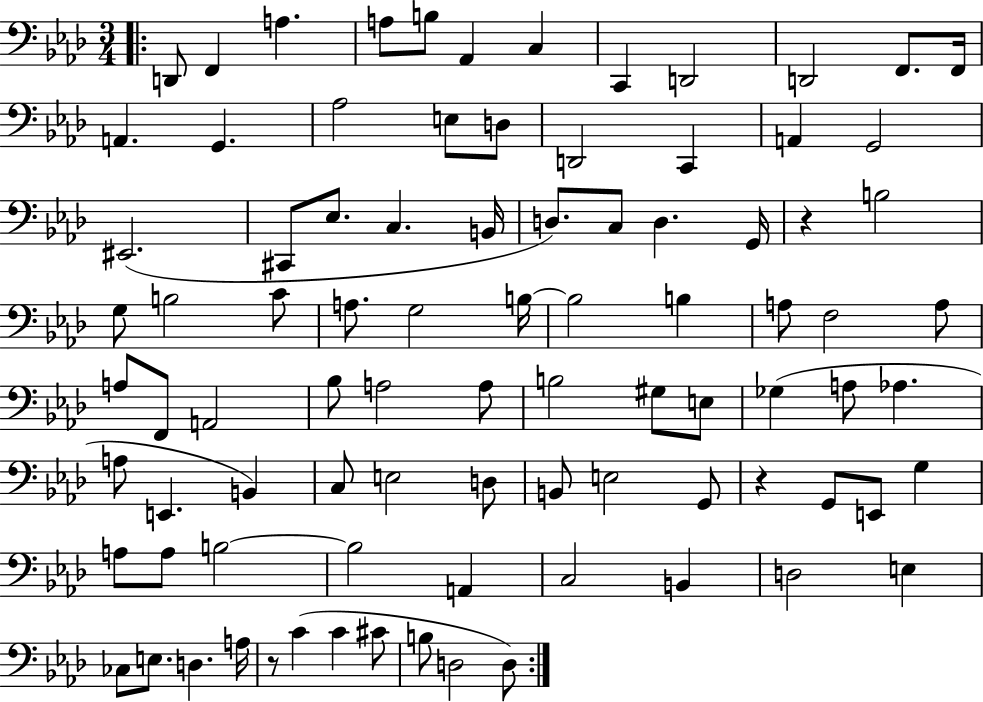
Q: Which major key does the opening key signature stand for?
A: Ab major